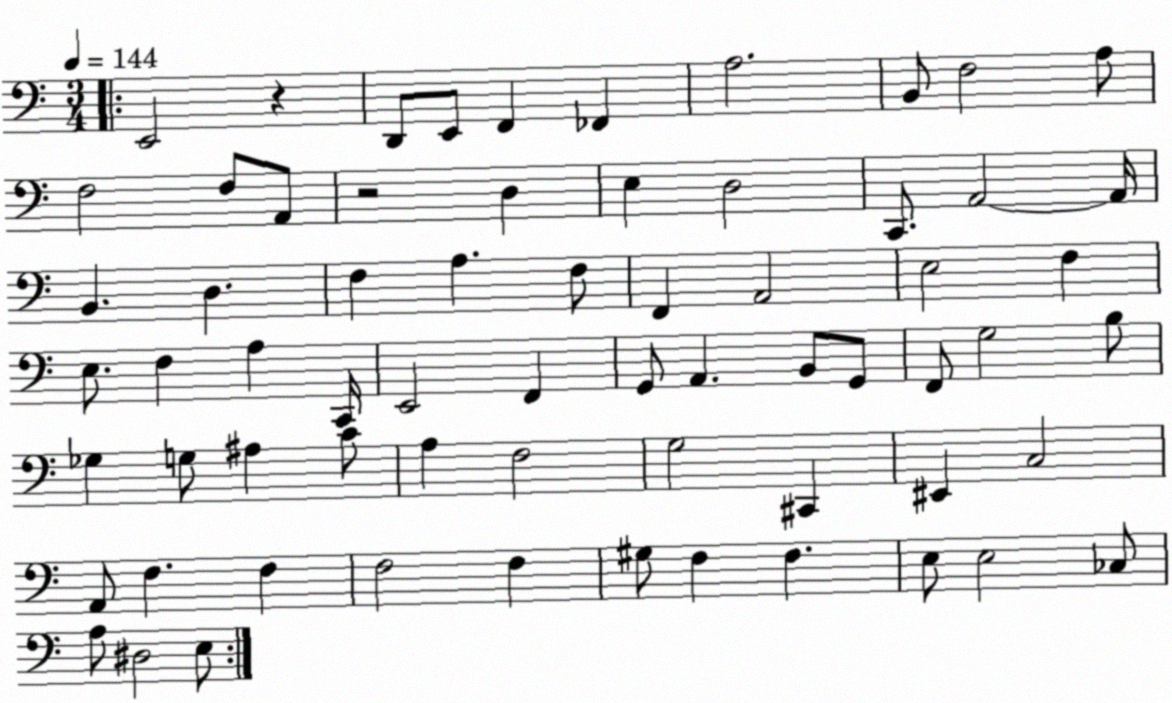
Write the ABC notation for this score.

X:1
T:
M:3/4
L:1/8
Q:1/4=144
K:C clef=bass
|: E,,4 z2 | D,, E,, F,,2 _F,,2 | A,6 | B,, F,4 A, |
F,4 F, A,, | z4 D,2 | E,2 D,4 | C,,3/2 A,,4- A,,/2 |
B,,3 D,3 | F,2 A,3 F, | F,,2 A,,4 | E,4 F,2 |
E,3/2 F,2 A,2 C,,/2 | E,,4 F,,2 | G,, A,,3 B,, G,, | F,, G,4 B, |
_G,2 =G, ^A,2 C | A,2 F,4 | G,4 ^C,,2 | ^E,,2 C,4 |
A,, F,3 F,2 | F,4 F,2 | ^G, F,2 F,3 | E, E,4 _C, |
A, ^D,4 E, :|